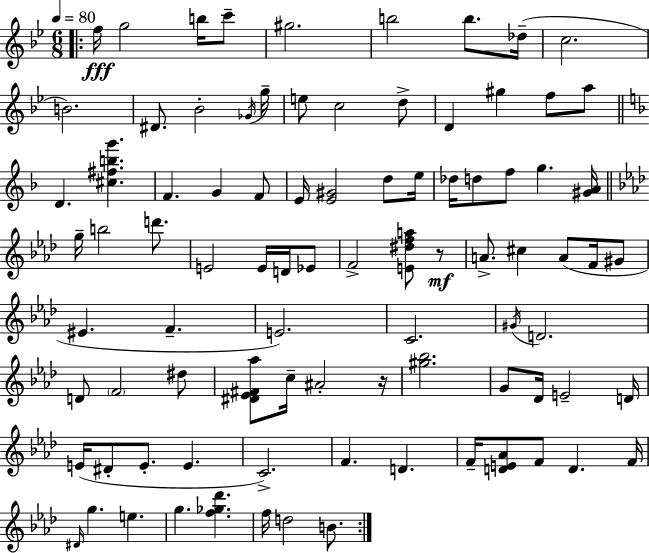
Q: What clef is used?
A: treble